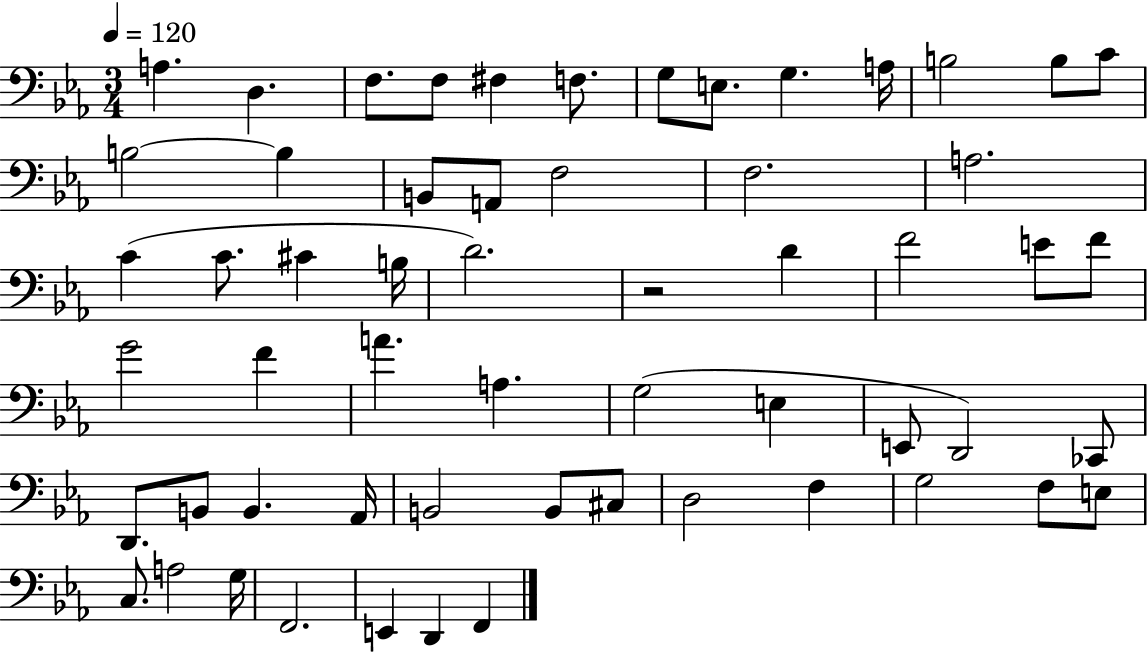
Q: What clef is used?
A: bass